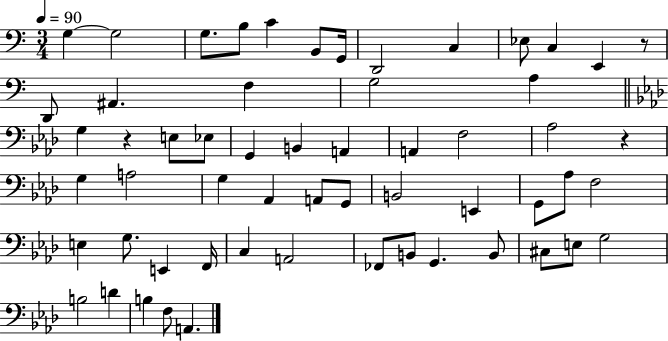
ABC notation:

X:1
T:
M:3/4
L:1/8
Q:1/4=90
K:C clef=bass
G,2- G,4 | G,3/2 B, C2 B,, G,,/2 | D,,4 C,2 | _E, C,2 =E,,2 z |
D,, ^A,,3 F,2 | G,4 A,2 ||
K:Ab clef=bass
G,2 z2 =E, _E, | G,,2 =B,,2 =A,,2 | =A,,2 F,4 | A,4 z2 |
G,2 =A,4 | G,2 A,,2 =A,, G,, | =B,,4 =E,,2 | G,, A, F,4 |
=E,2 G,3/2 =E,,2 F,,/2 | C,2 =A,,4 | _F,, =B,, G,,3 =B,, | ^C, =E, G,4 |
=B,4 =D2 | =B,2 F, =A,,3 |]